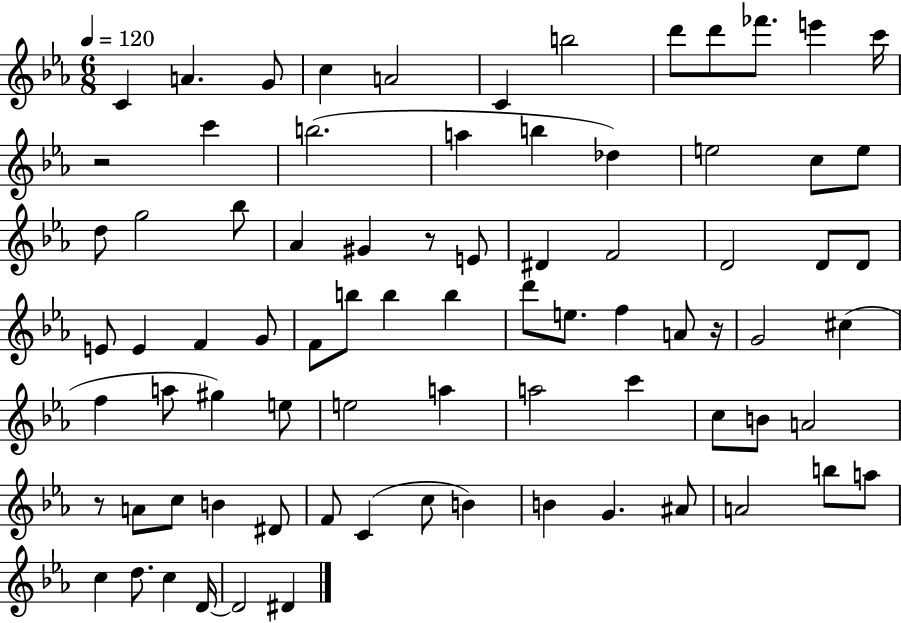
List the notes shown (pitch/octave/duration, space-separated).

C4/q A4/q. G4/e C5/q A4/h C4/q B5/h D6/e D6/e Fb6/e. E6/q C6/s R/h C6/q B5/h. A5/q B5/q Db5/q E5/h C5/e E5/e D5/e G5/h Bb5/e Ab4/q G#4/q R/e E4/e D#4/q F4/h D4/h D4/e D4/e E4/e E4/q F4/q G4/e F4/e B5/e B5/q B5/q D6/e E5/e. F5/q A4/e R/s G4/h C#5/q F5/q A5/e G#5/q E5/e E5/h A5/q A5/h C6/q C5/e B4/e A4/h R/e A4/e C5/e B4/q D#4/e F4/e C4/q C5/e B4/q B4/q G4/q. A#4/e A4/h B5/e A5/e C5/q D5/e. C5/q D4/s D4/h D#4/q